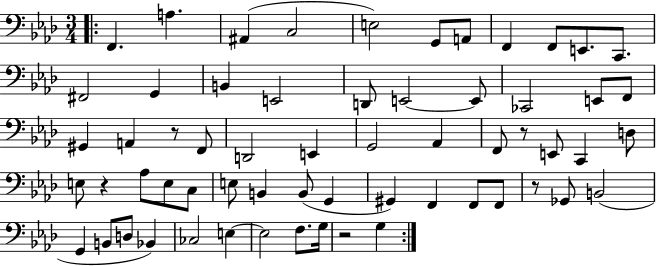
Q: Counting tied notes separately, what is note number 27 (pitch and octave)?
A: G2